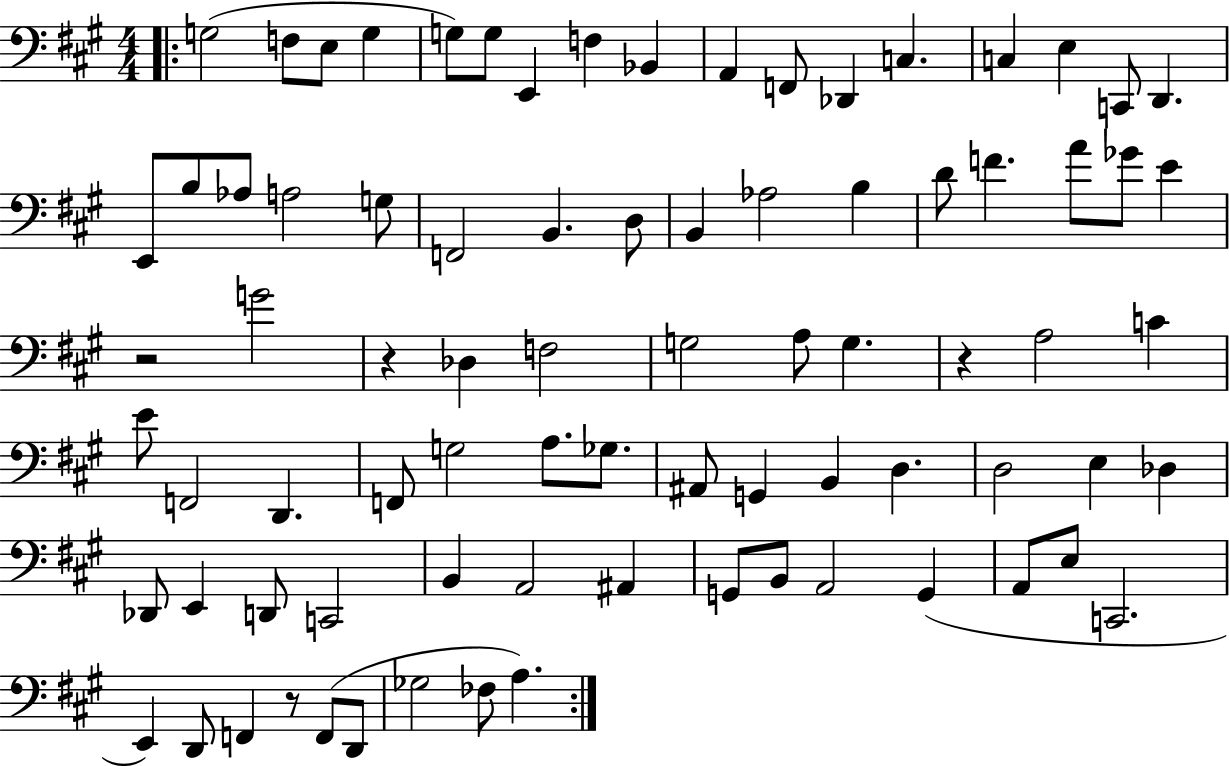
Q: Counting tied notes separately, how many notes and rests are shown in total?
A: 81